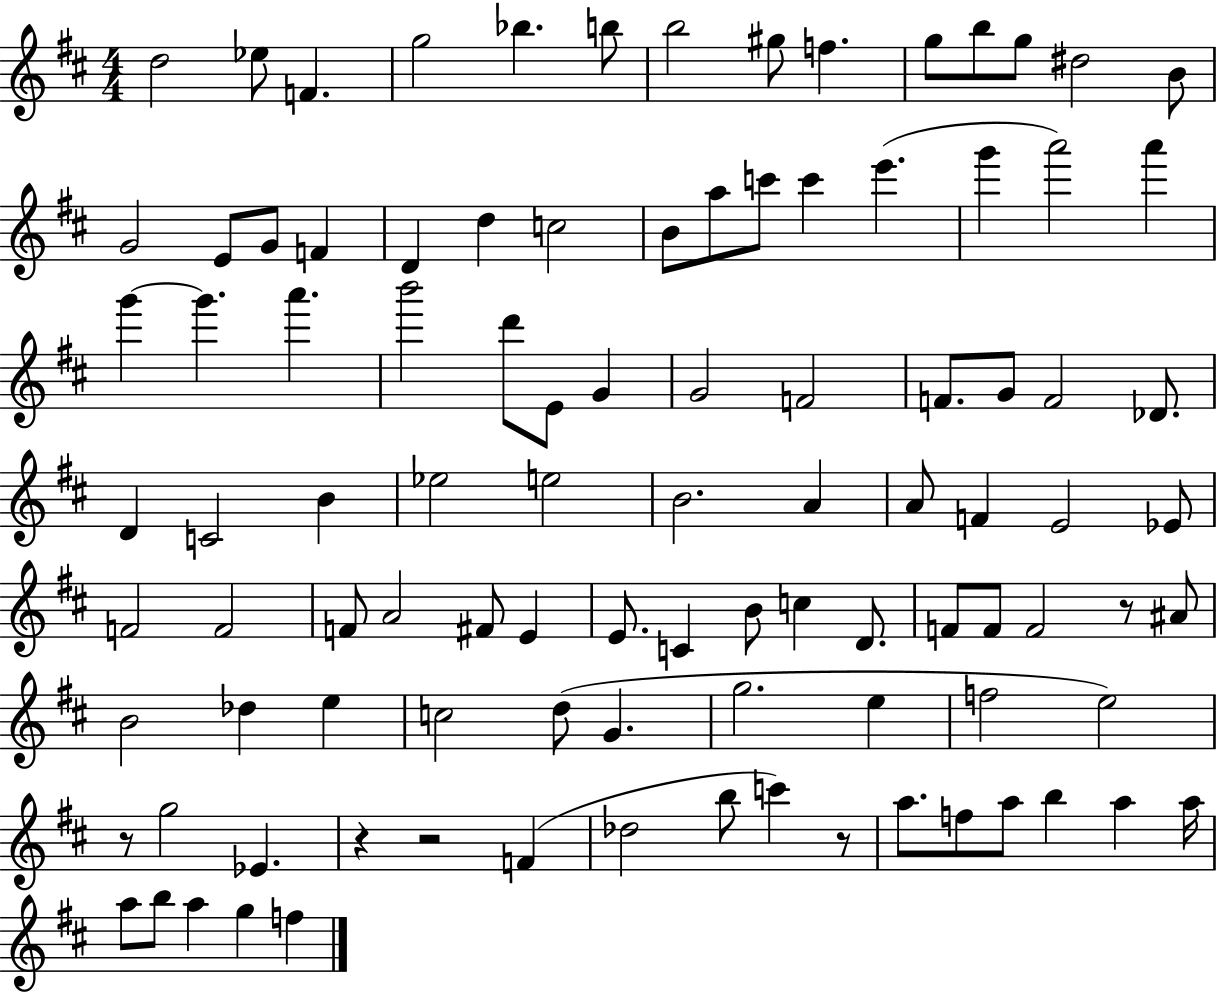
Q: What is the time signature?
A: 4/4